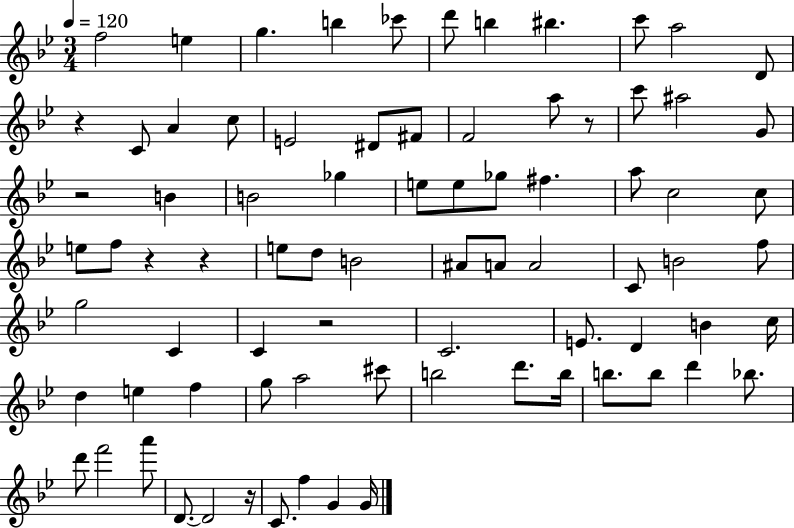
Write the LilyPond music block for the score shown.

{
  \clef treble
  \numericTimeSignature
  \time 3/4
  \key bes \major
  \tempo 4 = 120
  f''2 e''4 | g''4. b''4 ces'''8 | d'''8 b''4 bis''4. | c'''8 a''2 d'8 | \break r4 c'8 a'4 c''8 | e'2 dis'8 fis'8 | f'2 a''8 r8 | c'''8 ais''2 g'8 | \break r2 b'4 | b'2 ges''4 | e''8 e''8 ges''8 fis''4. | a''8 c''2 c''8 | \break e''8 f''8 r4 r4 | e''8 d''8 b'2 | ais'8 a'8 a'2 | c'8 b'2 f''8 | \break g''2 c'4 | c'4 r2 | c'2. | e'8. d'4 b'4 c''16 | \break d''4 e''4 f''4 | g''8 a''2 cis'''8 | b''2 d'''8. b''16 | b''8. b''8 d'''4 bes''8. | \break d'''8 f'''2 a'''8 | d'8.~ d'2 r16 | c'8. f''4 g'4 g'16 | \bar "|."
}